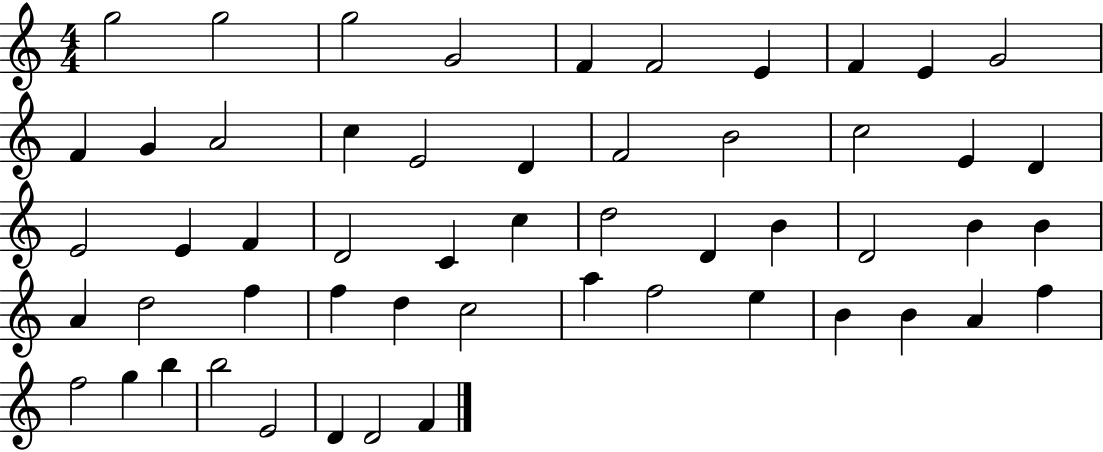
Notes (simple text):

G5/h G5/h G5/h G4/h F4/q F4/h E4/q F4/q E4/q G4/h F4/q G4/q A4/h C5/q E4/h D4/q F4/h B4/h C5/h E4/q D4/q E4/h E4/q F4/q D4/h C4/q C5/q D5/h D4/q B4/q D4/h B4/q B4/q A4/q D5/h F5/q F5/q D5/q C5/h A5/q F5/h E5/q B4/q B4/q A4/q F5/q F5/h G5/q B5/q B5/h E4/h D4/q D4/h F4/q